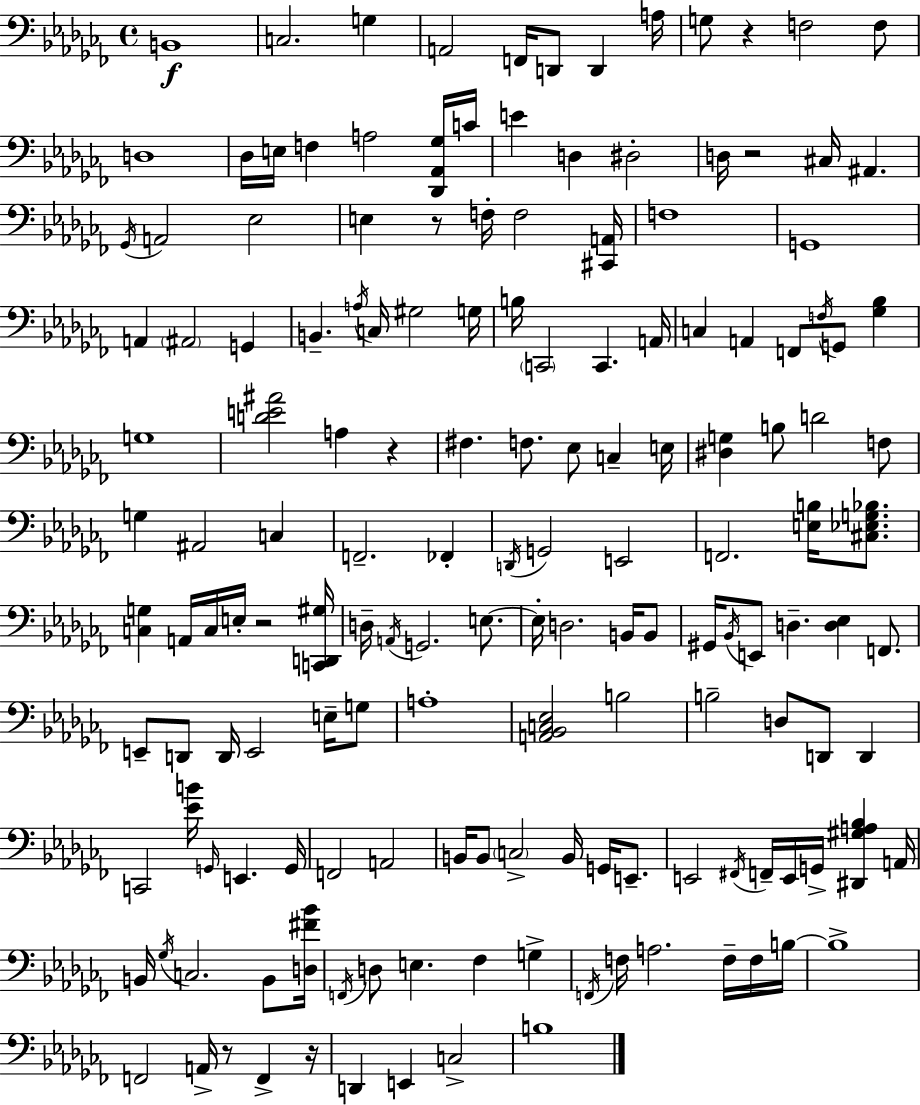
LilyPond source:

{
  \clef bass
  \time 4/4
  \defaultTimeSignature
  \key aes \minor
  b,1\f | c2. g4 | a,2 f,16 d,8 d,4 a16 | g8 r4 f2 f8 | \break d1 | des16 e16 f4 a2 <des, aes, ges>16 c'16 | e'4 d4 dis2-. | d16 r2 cis16 ais,4. | \break \acciaccatura { ges,16 } a,2 ees2 | e4 r8 f16-. f2 <cis, a,>16 | f1 | g,1 | \break a,4 \parenthesize ais,2 g,4 | b,4.-- \acciaccatura { a16 } c16 gis2 g16 | b16 \parenthesize c,2 c,4. a,16 | c4 a,4 f,8 \acciaccatura { f16 } g,8 <ges bes>4 | \break g1 | <d' e' ais'>2 a4 r4 | fis4. f8. ees8 c4-- e16 | <dis g>4 b8 d'2 f8 | \break g4 ais,2 c4 | f,2.-- fes,4-. | \acciaccatura { d,16 } g,2 e,2 | f,2. <e b>16 <cis ees g bes>8. | \break <c g>4 a,16 c16 e16-. r2 <c, d, gis>16 | d16-- \acciaccatura { a,16 } g,2. e8.~ | e16-. d2. b,16 b,8 | gis,16 \acciaccatura { bes,16 } e,8 d4.-- <d ees>4 f,8. | \break e,8-- d,8 d,16 e,2 e16-- g8 | a1-. | <a, bes, c ees>2 b2 | b2-- d8 d,8 d,4 | \break c,2 <ees' b'>16 \grace { g,16 } e,4. g,16 | f,2 a,2 | b,16 b,8 \parenthesize c2-> b,16 g,16 e,8.-- | e,2 \acciaccatura { fis,16 } f,16-- e,16 g,16-> <dis, gis a bes>4 a,16 | \break b,16 \acciaccatura { ges16 } c2. b,8 <d fis' bes'>16 | \acciaccatura { f,16 } d8 e4. fes4 g4-> | \acciaccatura { f,16 } f16 a2. f16-- f16 b16~ | b1-> | \break f,2 a,16-> r8 f,4-> r16 | d,4 e,4 c2-> | b1 | \bar "|."
}